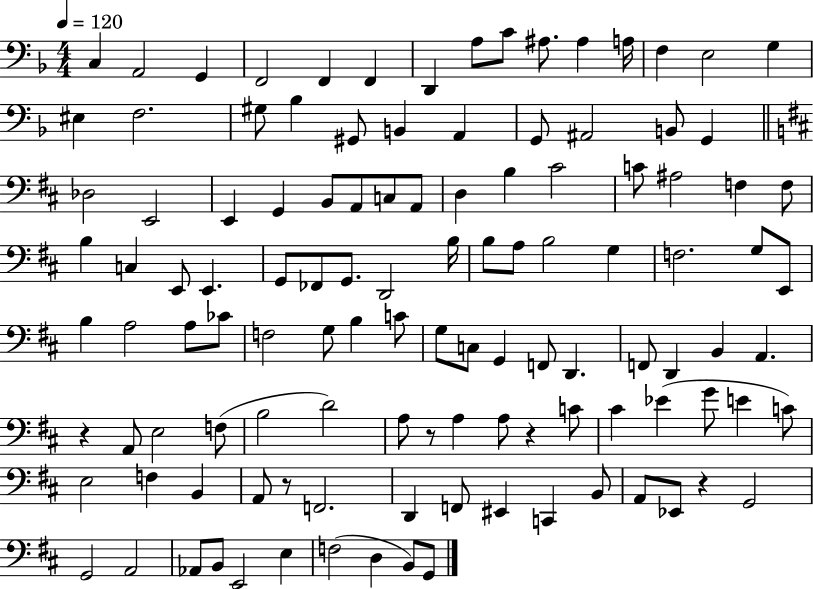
X:1
T:
M:4/4
L:1/8
Q:1/4=120
K:F clef=bass
C,2 A,,4 G,,2 | F,,4 F,,2 F,,2 | D,,2 A, C ^A,3/2 ^A,2 =A,/2 | F,2 E,4 G,2 |
^E,2 F,6 | ^G, B,2 ^G,, =B,,2 A,,2 | G,, ^A,,4 =B,, G,,2 ||
K:D clef=bass
_D,4 E,,4 | E,,2 G,,2 B,, A,, =C, A,, | D,2 B,2 C4 | =C ^A,4 =F,2 =F, |
B,2 =C,2 E,, E,,3 | G,, _F,, G,,3/2 D,,4 B,/2 | B, A, B,4 G,2 | =F,6 G, E,, |
B,2 A,4 A, _C | =F,4 G, B,2 =C | G, =C, G,,2 =F,, D,,3 | =F,, D,,2 B,,2 A,,3 |
z2 A,, E,4 (=F, | B,4 D4) | A, z A,2 A, z2 =C | C2 (_E2 G =E2 =C) |
E,4 =F,2 B,,2 | A,, z =F,,6 | D,,2 =F,, ^E,,2 =C,,2 B,, | A,, _E,, z2 G,,4 |
G,,4 A,,4 | _A,, B,, E,,4 E,2 | (=F,4 D,2 B,,) G,, |]